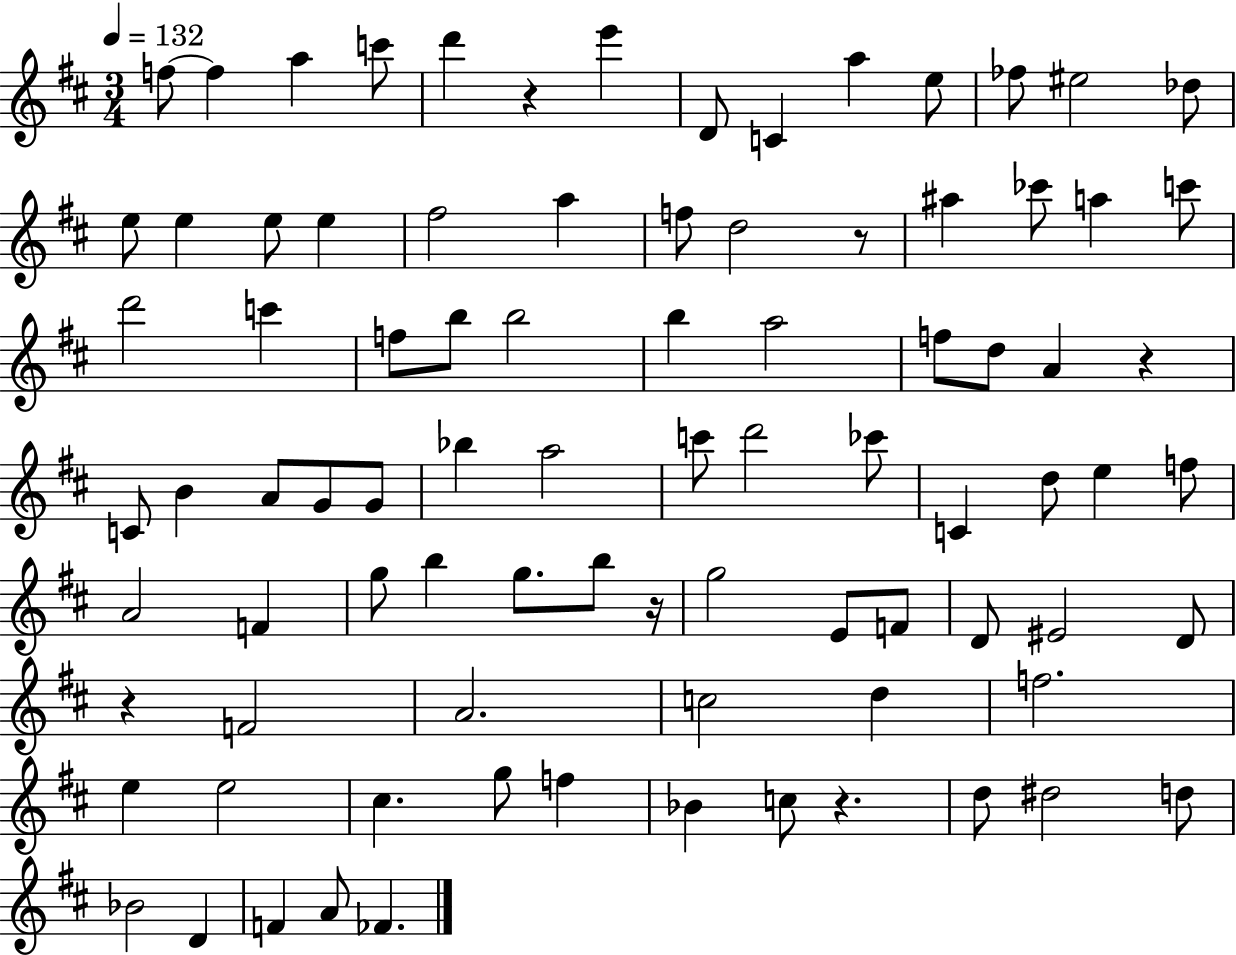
{
  \clef treble
  \numericTimeSignature
  \time 3/4
  \key d \major
  \tempo 4 = 132
  f''8~ f''4 a''4 c'''8 | d'''4 r4 e'''4 | d'8 c'4 a''4 e''8 | fes''8 eis''2 des''8 | \break e''8 e''4 e''8 e''4 | fis''2 a''4 | f''8 d''2 r8 | ais''4 ces'''8 a''4 c'''8 | \break d'''2 c'''4 | f''8 b''8 b''2 | b''4 a''2 | f''8 d''8 a'4 r4 | \break c'8 b'4 a'8 g'8 g'8 | bes''4 a''2 | c'''8 d'''2 ces'''8 | c'4 d''8 e''4 f''8 | \break a'2 f'4 | g''8 b''4 g''8. b''8 r16 | g''2 e'8 f'8 | d'8 eis'2 d'8 | \break r4 f'2 | a'2. | c''2 d''4 | f''2. | \break e''4 e''2 | cis''4. g''8 f''4 | bes'4 c''8 r4. | d''8 dis''2 d''8 | \break bes'2 d'4 | f'4 a'8 fes'4. | \bar "|."
}